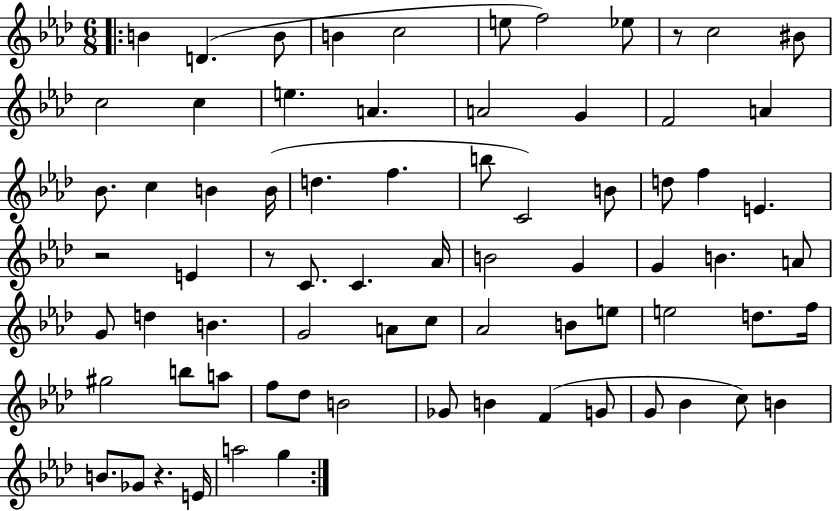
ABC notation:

X:1
T:
M:6/8
L:1/8
K:Ab
|: =B2 (=D3 =B | =B2 c4 | =e f4) _e | z c4 ^B |
c4 c2 | =e3 =A3 | =A4 G2 | F4 =A2 |
B3/2 c2 =B2 (=B/2 | =d3 f3 | =b C4) =B | =d f2 =E3 |
z4 =E2 | z C3/2 C3 A/2 | =B4 G2 | G2 =B3 =A |
G =d2 =B3 | G4 =A c | A4 =B =e | =e4 =d3/2 f/2 |
^g4 =b =a | f d =B4 | _G =B2 (F2 =G | G B2 c) =B2 |
=B3/2 _G z3 =E/2 | =a4 g2 :|